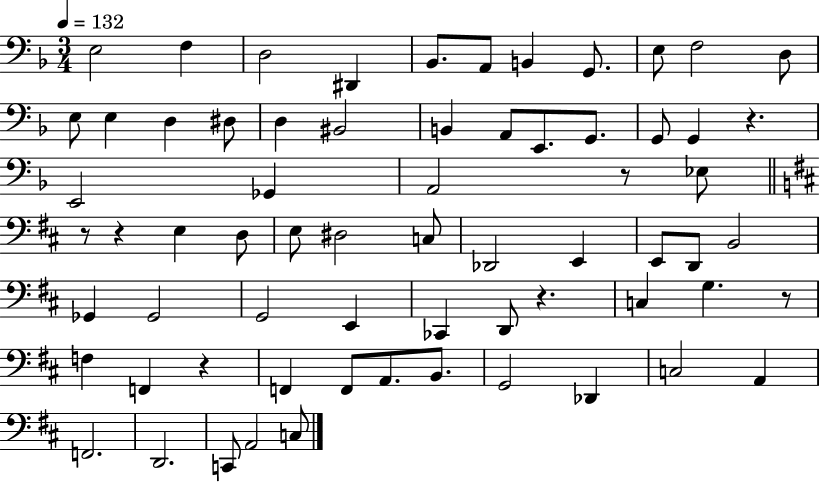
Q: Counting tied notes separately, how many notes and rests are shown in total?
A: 67